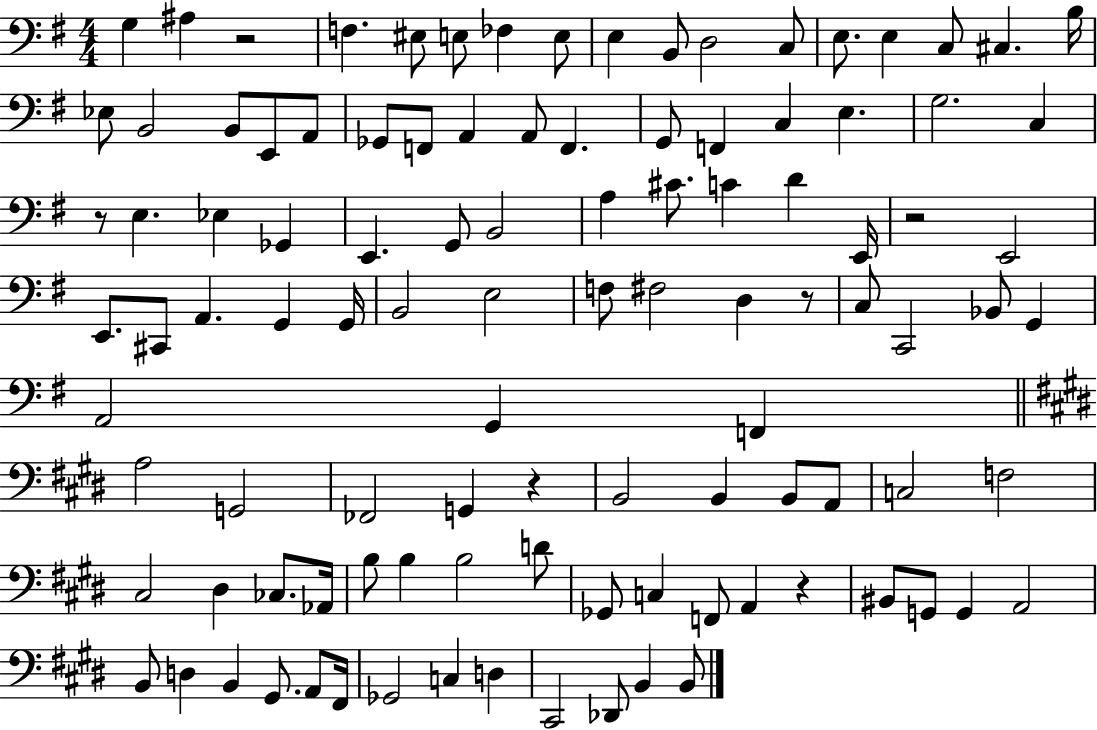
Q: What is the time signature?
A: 4/4